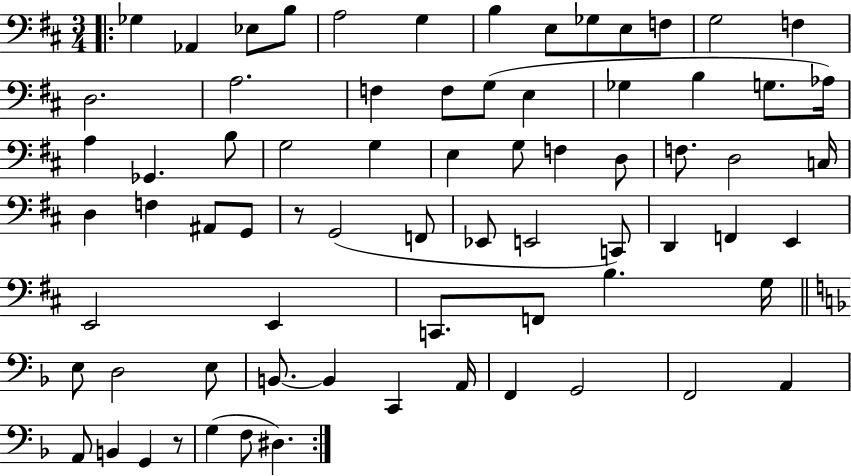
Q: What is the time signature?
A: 3/4